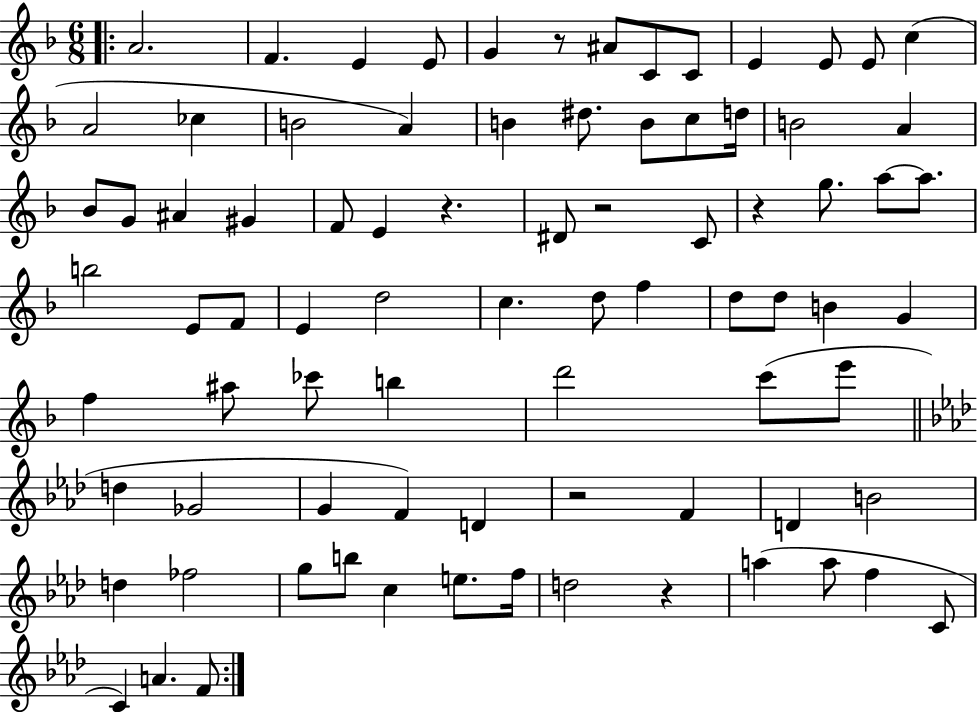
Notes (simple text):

A4/h. F4/q. E4/q E4/e G4/q R/e A#4/e C4/e C4/e E4/q E4/e E4/e C5/q A4/h Cb5/q B4/h A4/q B4/q D#5/e. B4/e C5/e D5/s B4/h A4/q Bb4/e G4/e A#4/q G#4/q F4/e E4/q R/q. D#4/e R/h C4/e R/q G5/e. A5/e A5/e. B5/h E4/e F4/e E4/q D5/h C5/q. D5/e F5/q D5/e D5/e B4/q G4/q F5/q A#5/e Cb6/e B5/q D6/h C6/e E6/e D5/q Gb4/h G4/q F4/q D4/q R/h F4/q D4/q B4/h D5/q Fb5/h G5/e B5/e C5/q E5/e. F5/s D5/h R/q A5/q A5/e F5/q C4/e C4/q A4/q. F4/e